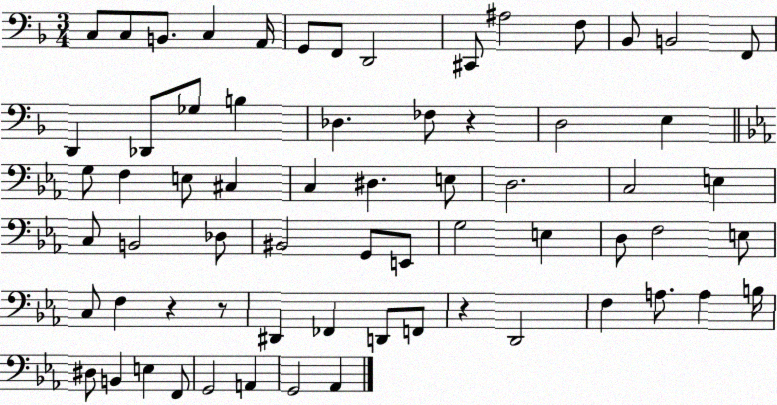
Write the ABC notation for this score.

X:1
T:
M:3/4
L:1/8
K:F clef=bass
C, C, =B,,3/2 C,2 A,,/2 | G,, F,, D,,4 | ^C,, ^A,4 F, | B,, =B,,4 F,, |
D,,2 _D,, _G, =B,2 | _D,3 _F, z2 | D,4 E,2 ||
K:Eb clef=bass
G, F,2 =E, ^C,2 | C,2 ^D,3 =E, | D,6 | C,4 =E,2 |
C, =B,,4 _D, | ^B,,4 G,, =E,, | G,4 =E,2 | D, F,4 =E, |
C, F,2 z2 z | ^D,,2 _F,,2 =D,, =F,, | z2 D,,4 | F,2 =A,3/2 =A,2 =B,/2 |
^D, =B,,2 =E,2 F,, | G,,4 =A,,2 | G,,4 A,,2 |]